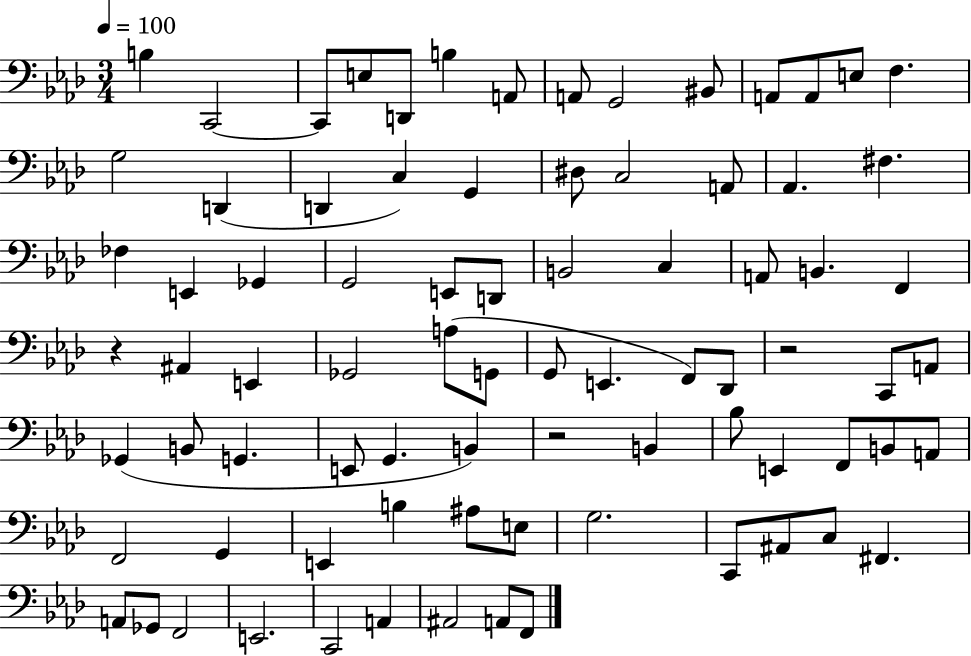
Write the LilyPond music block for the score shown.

{
  \clef bass
  \numericTimeSignature
  \time 3/4
  \key aes \major
  \tempo 4 = 100
  b4 c,2~ | c,8 e8 d,8 b4 a,8 | a,8 g,2 bis,8 | a,8 a,8 e8 f4. | \break g2 d,4( | d,4 c4) g,4 | dis8 c2 a,8 | aes,4. fis4. | \break fes4 e,4 ges,4 | g,2 e,8 d,8 | b,2 c4 | a,8 b,4. f,4 | \break r4 ais,4 e,4 | ges,2 a8( g,8 | g,8 e,4. f,8) des,8 | r2 c,8 a,8 | \break ges,4( b,8 g,4. | e,8 g,4. b,4) | r2 b,4 | bes8 e,4 f,8 b,8 a,8 | \break f,2 g,4 | e,4 b4 ais8 e8 | g2. | c,8 ais,8 c8 fis,4. | \break a,8 ges,8 f,2 | e,2. | c,2 a,4 | ais,2 a,8 f,8 | \break \bar "|."
}